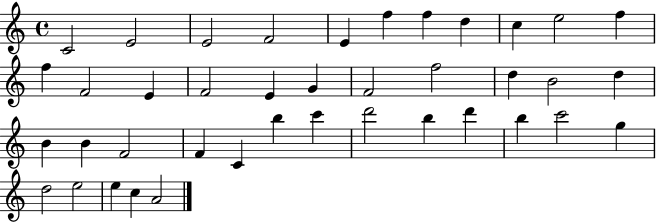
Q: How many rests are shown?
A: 0